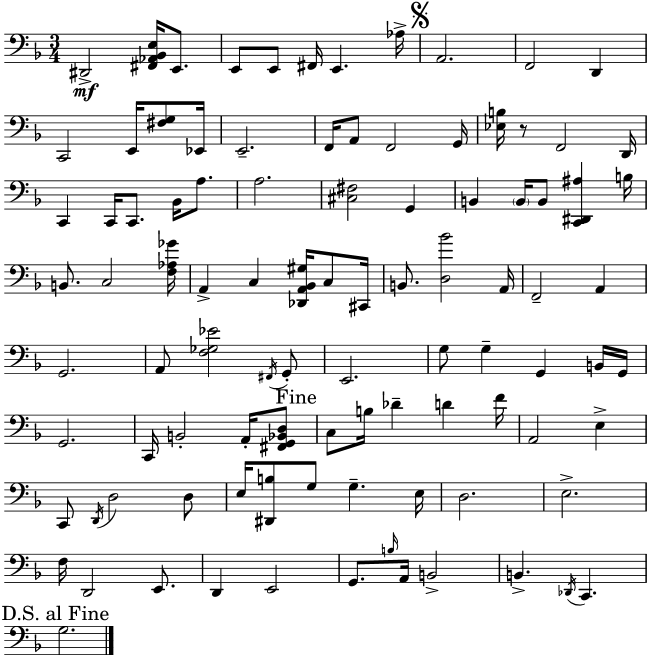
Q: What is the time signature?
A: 3/4